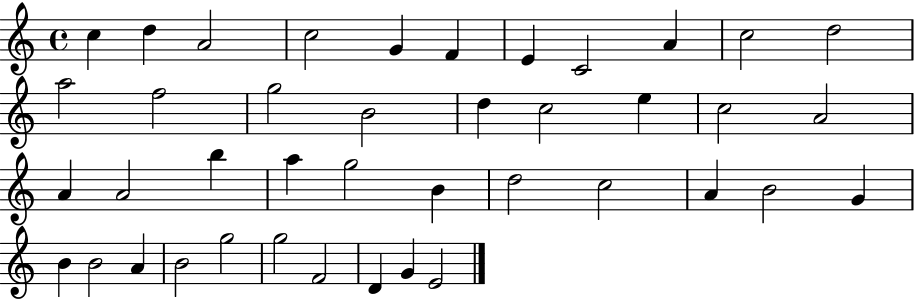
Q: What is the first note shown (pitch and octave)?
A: C5